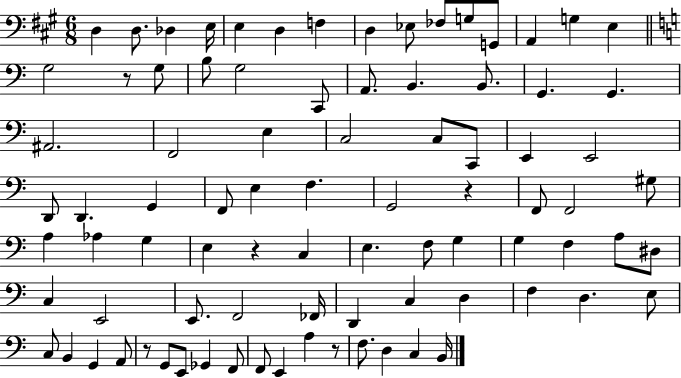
X:1
T:
M:6/8
L:1/8
K:A clef=bass
D,2 D,3/2 _D,2 E,/2 | E,2 D,2 =F,2 | D,2 _E, _F, =G, =G,, | A,,2 =G,2 E,2 ||
K:C clef=bass
G,4 z G, | B, G,4 C,, | A,,3/2 B,,3 B,,3/2 | G,,3 G,,3 |
^A,,6 | F,,4 E,2 | C,4 C, C,, | E,,2 E,,4 |
D,, D,,3 G,,2 | F,, E,2 F,3 | G,,4 z2 | F,, F,,4 ^G, |
A,2 _A,2 G,2 | E,2 z2 C,2 | E,3 F, G,2 | G,2 F,2 A, ^D, |
C,2 E,,4 | E,,3/2 F,,4 _F,,/2 | D,,2 C,2 D,2 | F,2 D,3 E, |
C, B,,2 G,,2 A,, | z G,, E,, _G,,2 F,, | F,, E,,2 A,2 z | F,3/2 D,2 C,2 B,,/2 |]